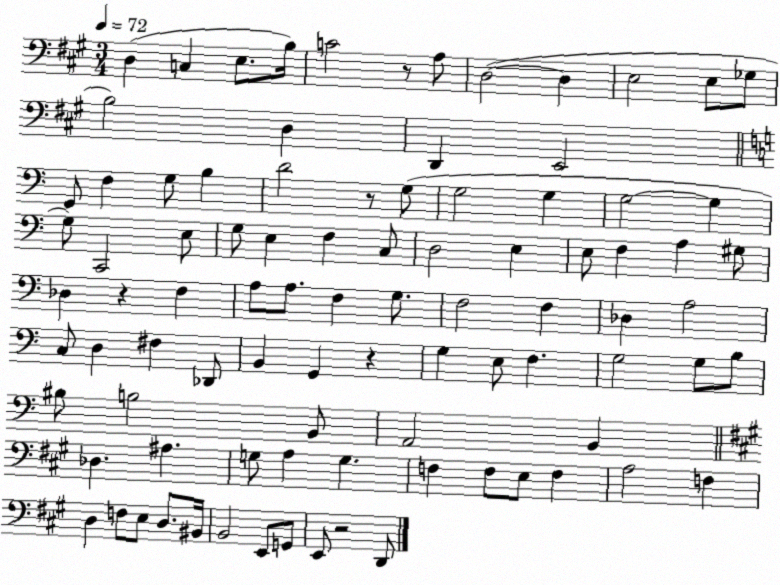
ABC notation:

X:1
T:
M:3/4
L:1/8
Q:1/4=72
K:A clef=bass
(D,2 =C,2 E,3/2 B,/2) | =C4 z A, | (D,4- D,2 | E,4 E, _G, |
B,4) D,2 | D,,2 E,,4 ||
K:Am clef=bass
G,, F,2 G, B,2 | D4 z (G, | G,4 G,2 | G,4- G,2 |
G,) C,,4 E, | G, E,2 F,2 C, | D,4 E,2 | E, F,2 A,2 ^G, |
_D,2 z2 F,2 | A, A,3/2 F,2 G,3/2 | F,4 F,2 | _D,2 A,4 |
C, D,2 ^F,2 _D,, | B,,2 G,,2 z2 | G,2 E, F,3 | G,4 G, B, |
^B, =B,4 =B,, | A,,4 B,,2 ||
K:A clef=bass
_D,3 ^A,3 | =G, A,2 =G,3 | =F,2 =F, E, =F,2 | A,4 =F,2 |
D,2 =F, E, D,3/2 ^B,,/2 | B,,4 E,, =G,, | E,, z4 D,, |]